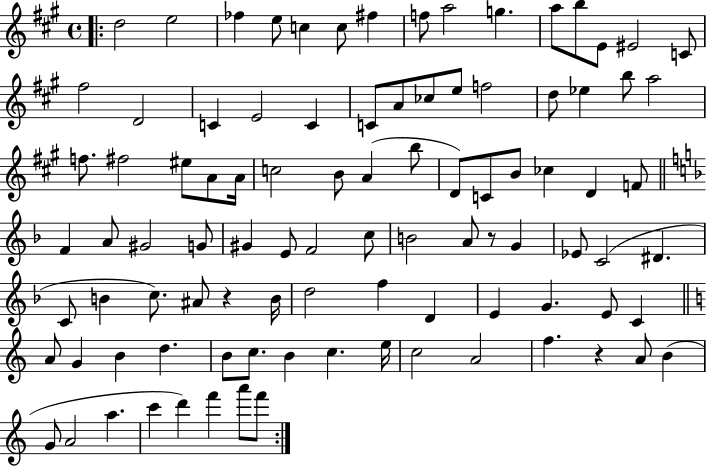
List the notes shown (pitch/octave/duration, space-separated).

D5/h E5/h Fb5/q E5/e C5/q C5/e F#5/q F5/e A5/h G5/q. A5/e B5/e E4/e E#4/h C4/e F#5/h D4/h C4/q E4/h C4/q C4/e A4/e Cb5/e E5/e F5/h D5/e Eb5/q B5/e A5/h F5/e. F#5/h E#5/e A4/e A4/s C5/h B4/e A4/q B5/e D4/e C4/e B4/e Cb5/q D4/q F4/e F4/q A4/e G#4/h G4/e G#4/q E4/e F4/h C5/e B4/h A4/e R/e G4/q Eb4/e C4/h D#4/q. C4/e B4/q C5/e. A#4/e R/q B4/s D5/h F5/q D4/q E4/q G4/q. E4/e C4/q A4/e G4/q B4/q D5/q. B4/e C5/e. B4/q C5/q. E5/s C5/h A4/h F5/q. R/q A4/e B4/q G4/e A4/h A5/q. C6/q D6/q F6/q A6/e F6/e